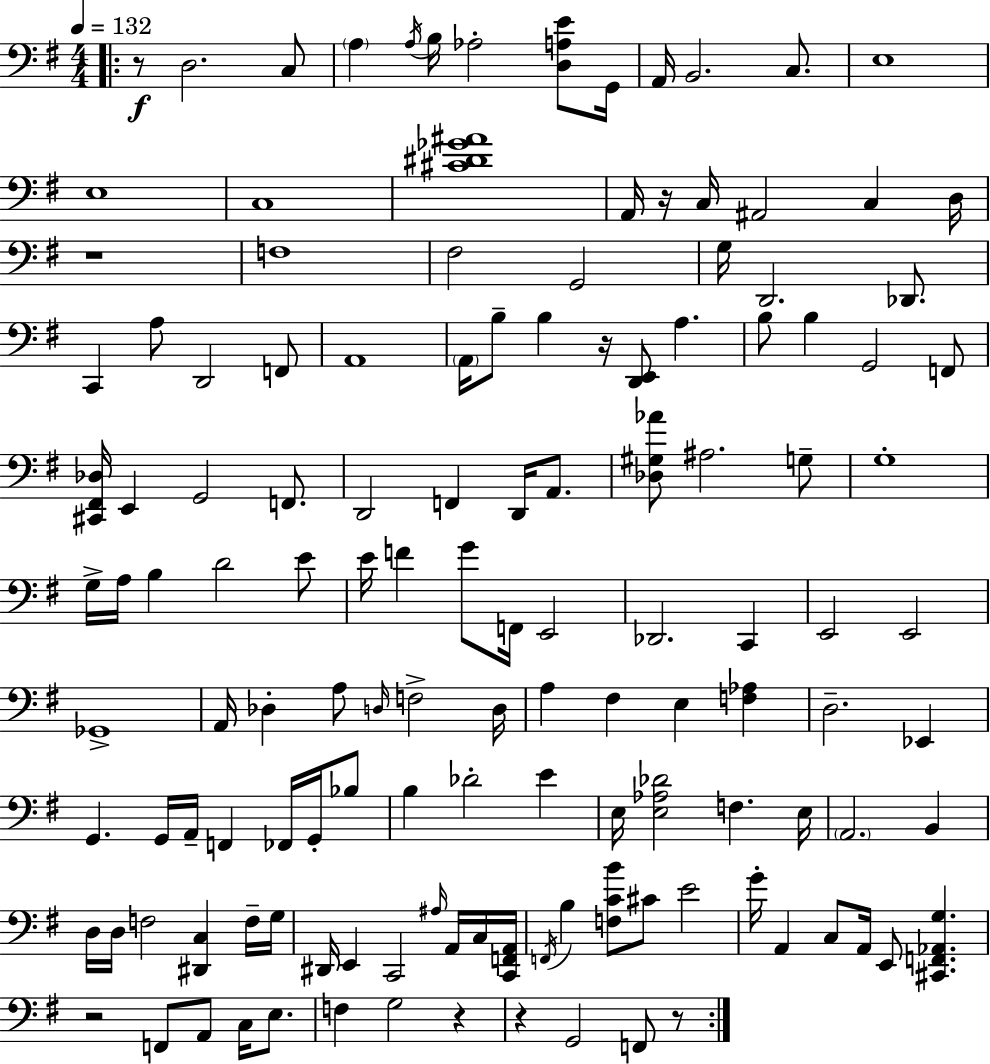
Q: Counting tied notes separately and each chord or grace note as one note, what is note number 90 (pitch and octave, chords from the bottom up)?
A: E3